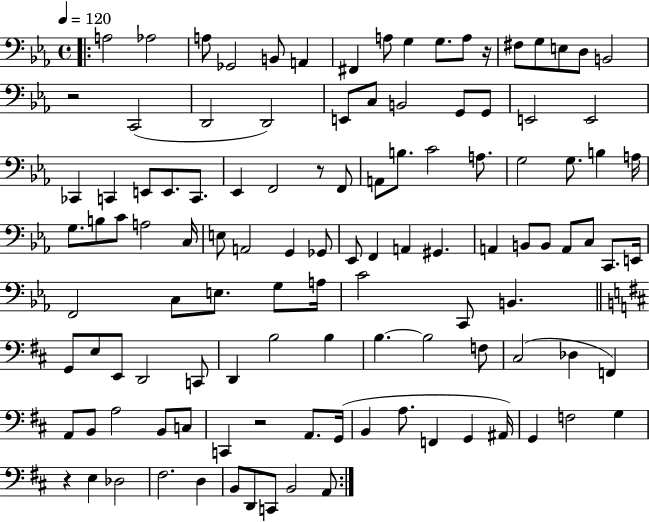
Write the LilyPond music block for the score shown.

{
  \clef bass
  \time 4/4
  \defaultTimeSignature
  \key ees \major
  \tempo 4 = 120
  \repeat volta 2 { \bar ".|:" a2 aes2 | a8 ges,2 b,8 a,4 | fis,4 a8 g4 g8. a8 r16 | fis8 g8 e8 d8 b,2 | \break r2 c,2( | d,2 d,2) | e,8 c8 b,2 g,8 g,8 | e,2 e,2 | \break ces,4 c,4 e,8 e,8. c,8. | ees,4 f,2 r8 f,8 | a,8 b8. c'2 a8. | g2 g8. b4 a16 | \break g8. b8 c'8 a2 c16 | e8 a,2 g,4 ges,8 | ees,8 f,4 a,4 gis,4. | a,4 b,8 b,8 a,8 c8 c,8. e,16 | \break f,2 c8 e8. g8 a16 | c'2 c,8 b,4. | \bar "||" \break \key d \major g,8 e8 e,8 d,2 c,8 | d,4 b2 b4 | b4.~ b2 f8 | cis2( des4 f,4) | \break a,8 b,8 a2 b,8 c8 | c,4 r2 a,8. g,16( | b,4 a8. f,4 g,4 ais,16) | g,4 f2 g4 | \break r4 e4 des2 | fis2. d4 | b,8 d,8 c,8 b,2 a,8 | }
}